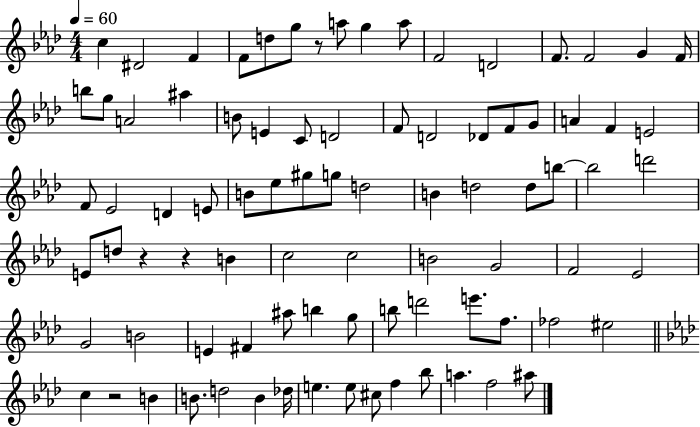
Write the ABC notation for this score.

X:1
T:
M:4/4
L:1/8
Q:1/4=60
K:Ab
c2 ^D4 F2 | F =d g z =a g2 =a | F4 =D4 | F3/2 F4 G2 F/2 |
=b g =A4 ^a2 | =B =E2 C =D4 | F =D4 _D F G | =A2 F2 =E4 |
F E4 =D2 =E | =B e ^g =g =d4 | =B2 =d4 =d =b- | =b4 =d'4 |
=E =d z2 z2 =B2 | c4 c4 | =B4 G4 | F4 E4 |
G4 =B4 | =E2 ^F2 ^a =b2 g | =b =d'4 =e'3/2 f3/2 | _f4 ^e4 ||
K:Ab
c2 z4 =B2 | =B3/2 =d4 =B2 _d/2 | =e3 =e ^c f2 b | =a3 f4 ^a |]